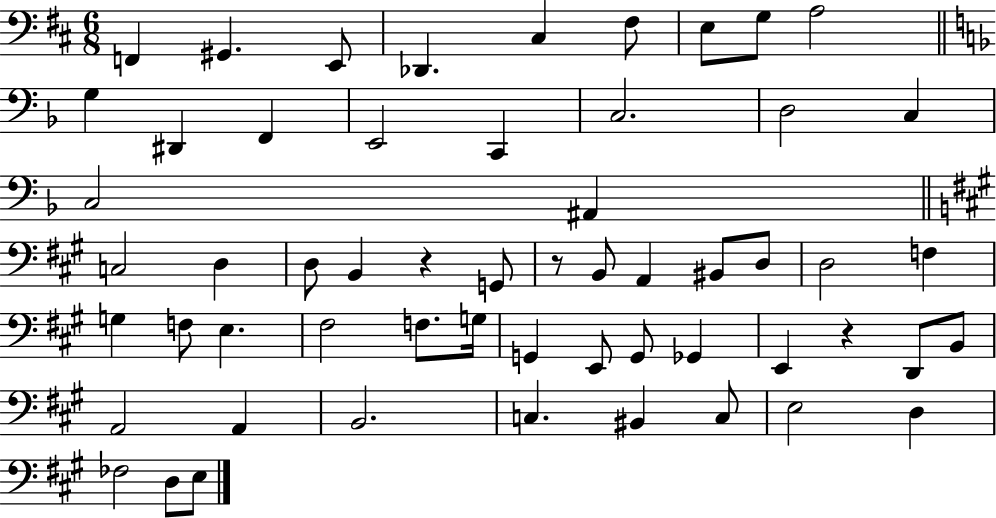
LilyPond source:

{
  \clef bass
  \numericTimeSignature
  \time 6/8
  \key d \major
  f,4 gis,4. e,8 | des,4. cis4 fis8 | e8 g8 a2 | \bar "||" \break \key d \minor g4 dis,4 f,4 | e,2 c,4 | c2. | d2 c4 | \break c2 ais,4 | \bar "||" \break \key a \major c2 d4 | d8 b,4 r4 g,8 | r8 b,8 a,4 bis,8 d8 | d2 f4 | \break g4 f8 e4. | fis2 f8. g16 | g,4 e,8 g,8 ges,4 | e,4 r4 d,8 b,8 | \break a,2 a,4 | b,2. | c4. bis,4 c8 | e2 d4 | \break fes2 d8 e8 | \bar "|."
}